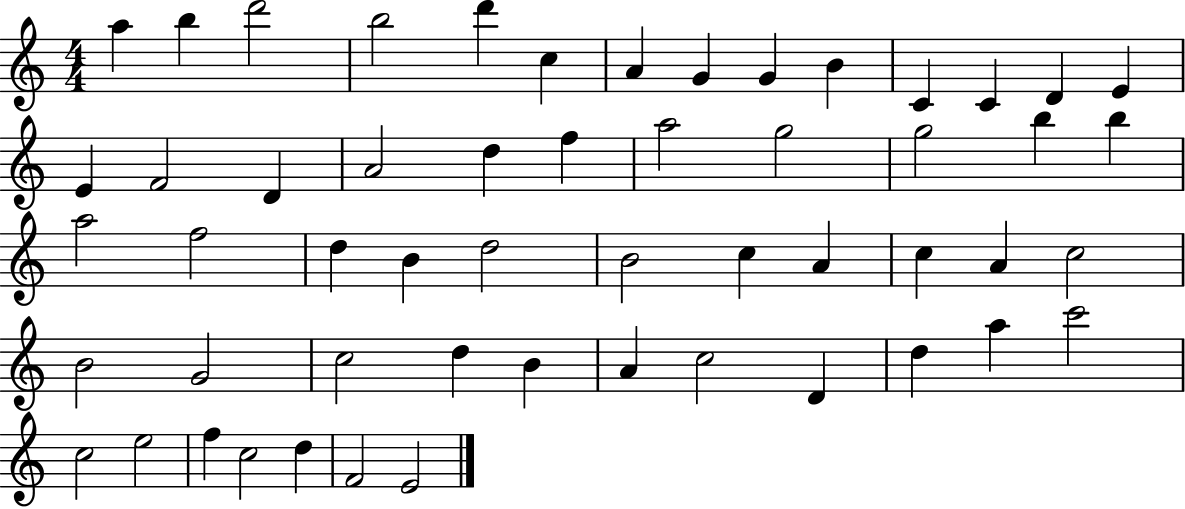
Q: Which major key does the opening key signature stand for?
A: C major